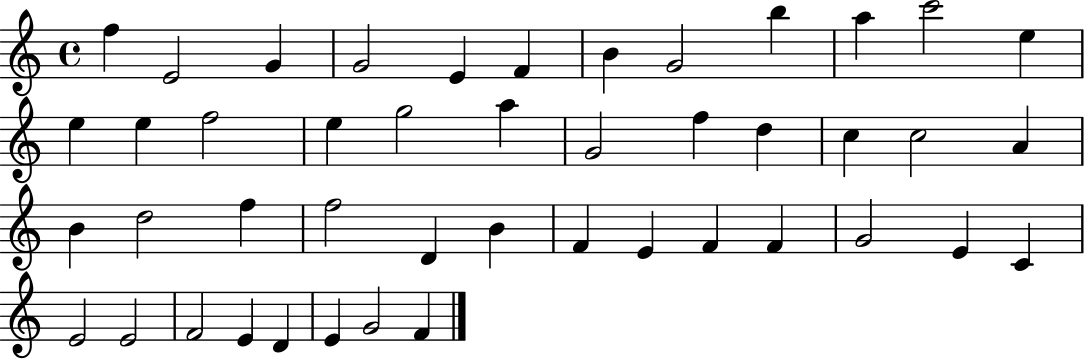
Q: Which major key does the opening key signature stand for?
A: C major